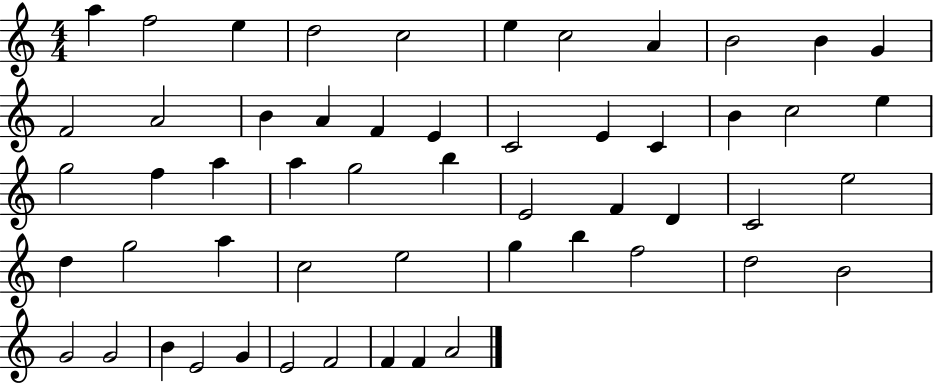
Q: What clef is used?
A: treble